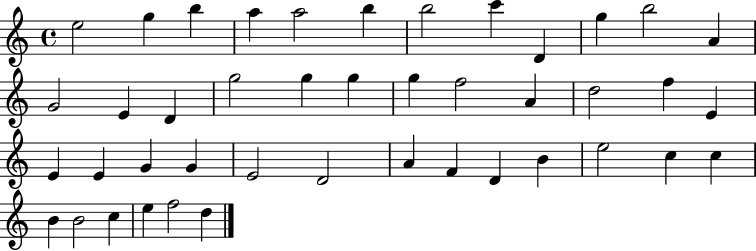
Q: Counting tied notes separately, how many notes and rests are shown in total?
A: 43